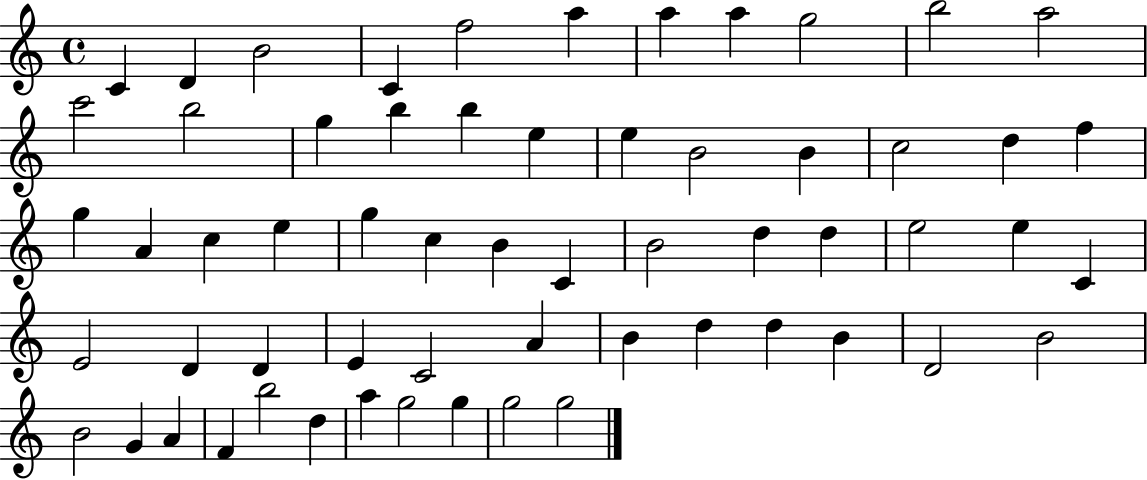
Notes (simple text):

C4/q D4/q B4/h C4/q F5/h A5/q A5/q A5/q G5/h B5/h A5/h C6/h B5/h G5/q B5/q B5/q E5/q E5/q B4/h B4/q C5/h D5/q F5/q G5/q A4/q C5/q E5/q G5/q C5/q B4/q C4/q B4/h D5/q D5/q E5/h E5/q C4/q E4/h D4/q D4/q E4/q C4/h A4/q B4/q D5/q D5/q B4/q D4/h B4/h B4/h G4/q A4/q F4/q B5/h D5/q A5/q G5/h G5/q G5/h G5/h